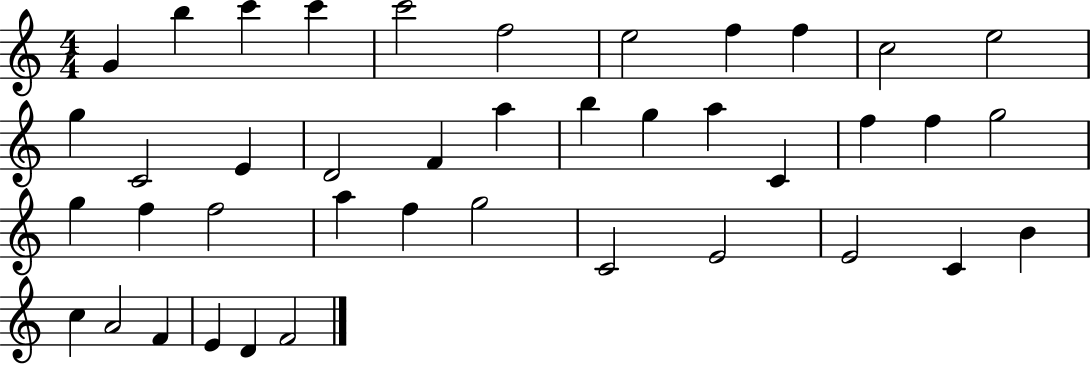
G4/q B5/q C6/q C6/q C6/h F5/h E5/h F5/q F5/q C5/h E5/h G5/q C4/h E4/q D4/h F4/q A5/q B5/q G5/q A5/q C4/q F5/q F5/q G5/h G5/q F5/q F5/h A5/q F5/q G5/h C4/h E4/h E4/h C4/q B4/q C5/q A4/h F4/q E4/q D4/q F4/h